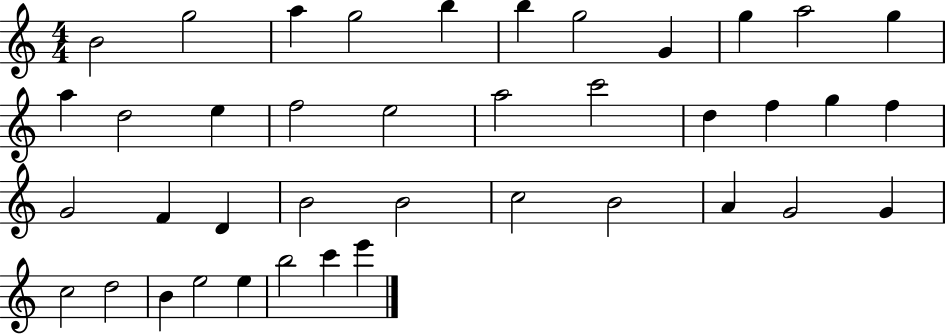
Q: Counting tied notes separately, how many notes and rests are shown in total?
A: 40